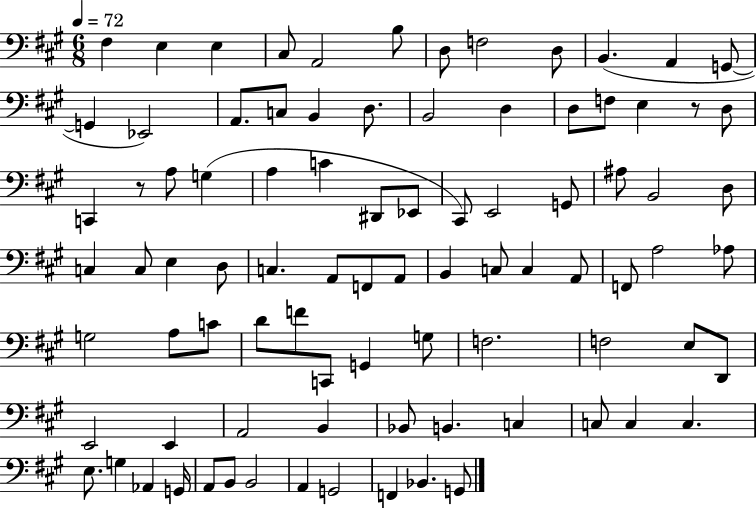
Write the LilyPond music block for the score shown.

{
  \clef bass
  \numericTimeSignature
  \time 6/8
  \key a \major
  \tempo 4 = 72
  fis4 e4 e4 | cis8 a,2 b8 | d8 f2 d8 | b,4.( a,4 g,8~ | \break g,4 ees,2) | a,8. c8 b,4 d8. | b,2 d4 | d8 f8 e4 r8 d8 | \break c,4 r8 a8 g4( | a4 c'4 dis,8 ees,8 | cis,8) e,2 g,8 | ais8 b,2 d8 | \break c4 c8 e4 d8 | c4. a,8 f,8 a,8 | b,4 c8 c4 a,8 | f,8 a2 aes8 | \break g2 a8 c'8 | d'8 f'8 c,8 g,4 g8 | f2. | f2 e8 d,8 | \break e,2 e,4 | a,2 b,4 | bes,8 b,4. c4 | c8 c4 c4. | \break e8. g4 aes,4 g,16 | a,8 b,8 b,2 | a,4 g,2 | f,4 bes,4. g,8 | \break \bar "|."
}